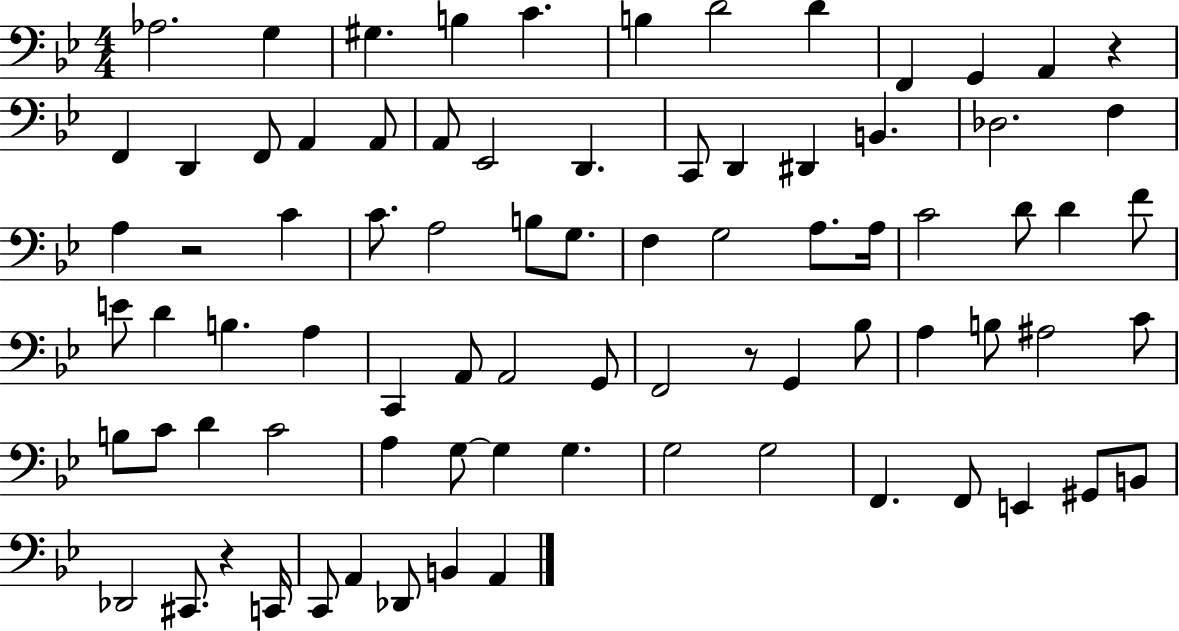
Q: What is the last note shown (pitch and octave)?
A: A2